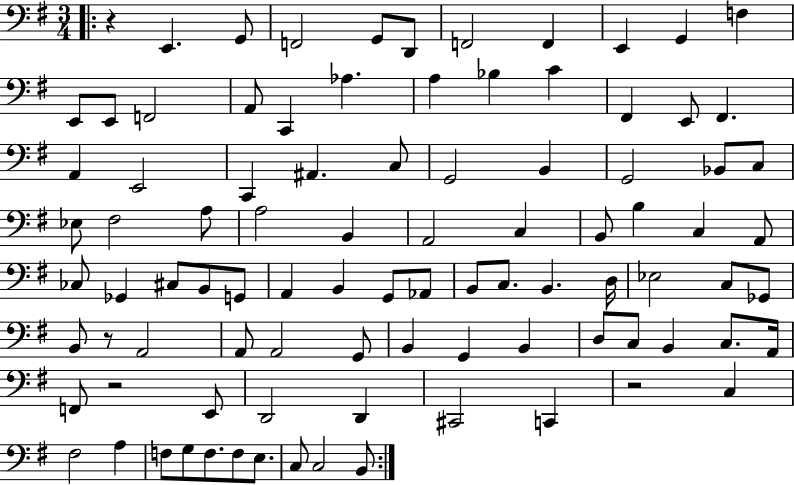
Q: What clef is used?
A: bass